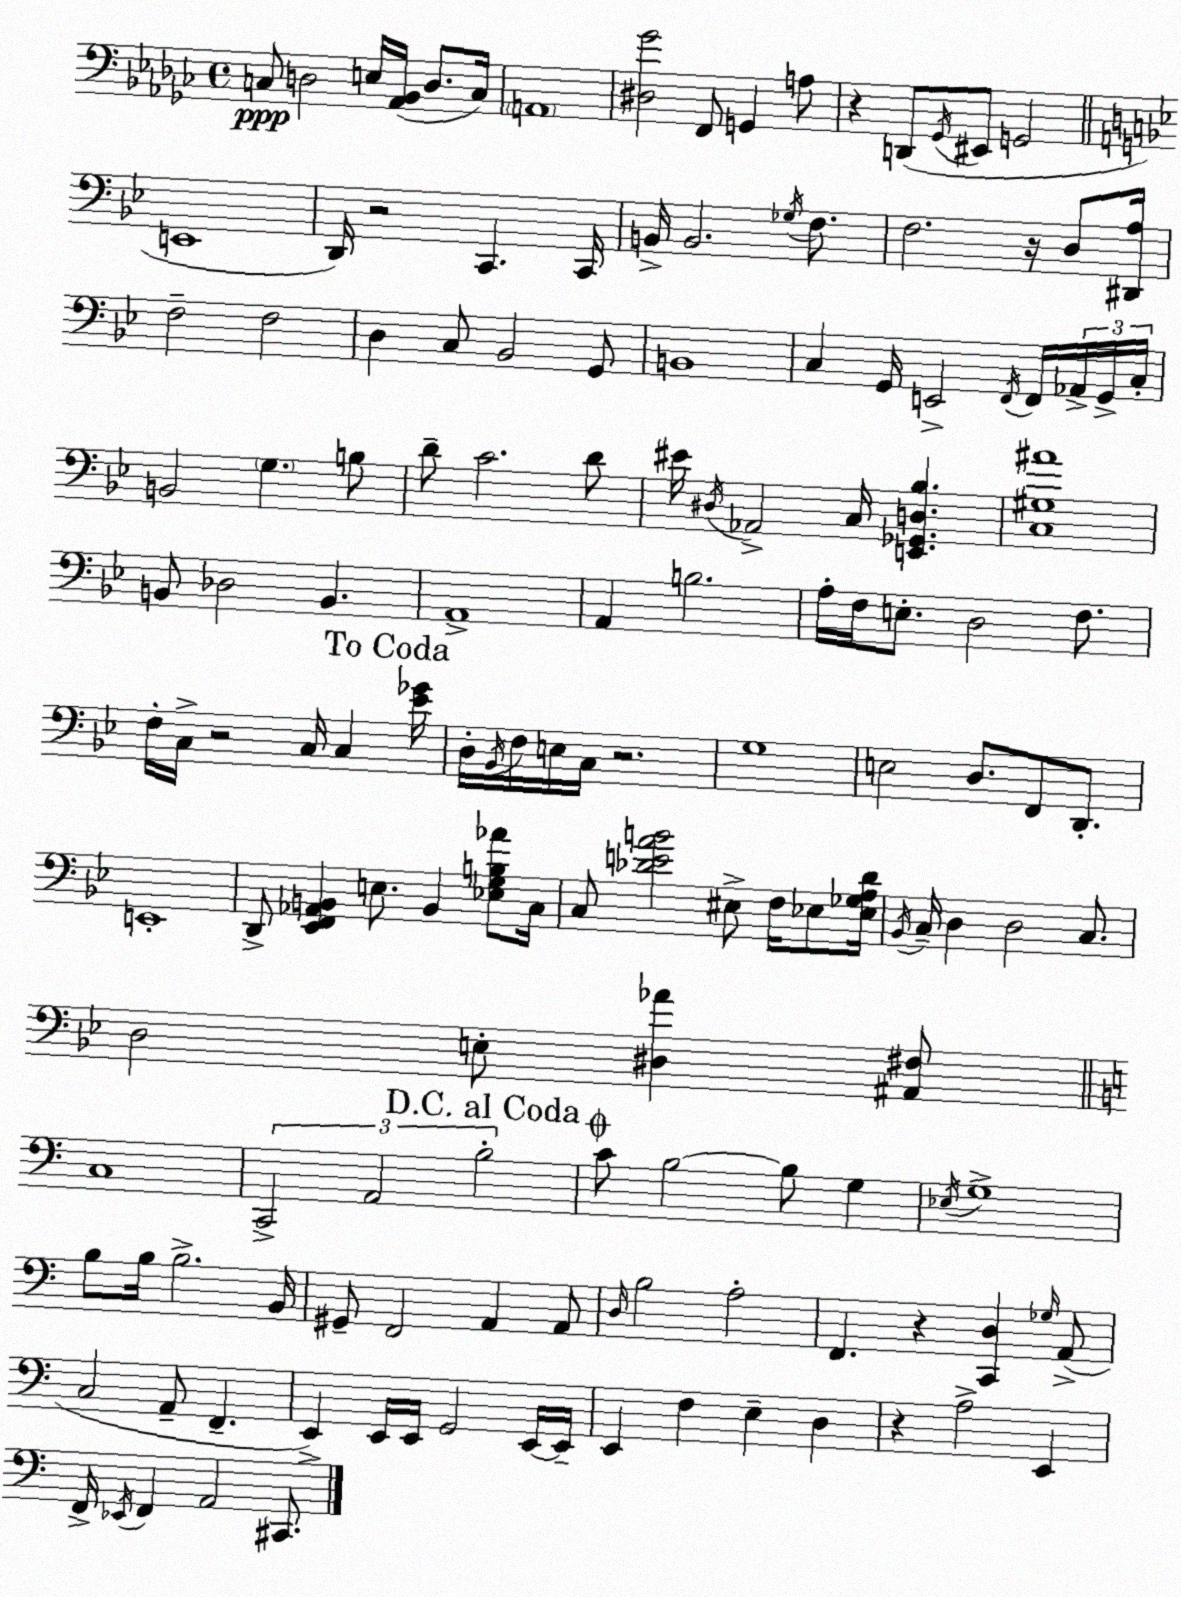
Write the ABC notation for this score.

X:1
T:
M:C
L:1/8
K:Ebm clef=bass
!ppp!=C, =D,4 =E,/2 ([A,,B,,]/2 =D,3/2 =C,/2) | =A,,8 | [^D,G]4 F,, =G,,2 =A, | z2 (=D,, {/G,,/2} ^E,, =G,,4 ||
K:Gm clef=bass
=E,,8 | D,,/2) z4 C,,3 C,,/2 | !accent!=B,,/2 =B,,6 {/_G,/2} F,3/2 | F,6 z/2 D, [^D,,A,]/2 |
!tenuto!F,4 F,4 | D,2 C, B,,4 G,, | =B,,8 | C,2 G,,/2 !accent!=E,,4 {/F,,/2} F,,/2 (3!accent!_A,,/2 !accent!G,,/2 .C,/2 |
=B,,4 G,3 =B, | !tenuto!D C6 D | ^E/2 {/^D,/2} !accent!_A,,4 C,/2 [=E,,_G,,=D,B,]3 | [C,^G,^A]8 |
=B,, _D,4 =B,,3 | !accent!A,,8 | A,,2 =B,6 | .A,/2 F,/2 .=E,3/2 D,4 F,3/2 |
.F,/2 !accent!C,/2 z4 C,/2 C,2 [E_G]/2 "^To Coda"| .D,/2 {/B,,/2} F,/2 =E,/2 C,/2 z6 | G,8 | =E,4 D,3/2 F,, .D,,3/2 |
.=E,,8 | !accent!D,, [E,,F,,_A,,=B,,]2 =E,3/2 =B,,2 [_E,G,=B,_A] C,/2 | C, [_D=EA=B]4 !accent!^E, F,/2 _E, [_E,_G,A,_D]/2 | {/B,,/2} !tenuto!C,/2 D,2 D,4 C,3/2 |
D,4 .=E, [^D,_A]2 [^A,,^F,] ||
K:C clef=bass
C,8 | (3!accent!C,,4 A,,4 .B,4 "^D.C. al Coda"| !coda!C B,4- B, G,2 | {/_E,/2} !accent!G,8 |
B, B,/2 !accent!B,6 B,,/2 | !tenuto!^G,, F,,4 A,,2 A,, | {D,/2} B,4 .A,4 | F,,3 z2 [C,,D,]2 {_G,/2} (!accent!A,, |
C,4 !tenuto!A,, !tenuto!F,,3 | !accent!E,,2) E,,/2 E,,/2 G,,4 E,,/2- !tenuto!E,,/2 | E,,2 F,2 !tenuto!E,2 D,2 | z2 !accent!A,4 E,,2 |
!accent!F,,/2 {/_E,,/2} F,,2 A,,4 ^C,,3/2 |]